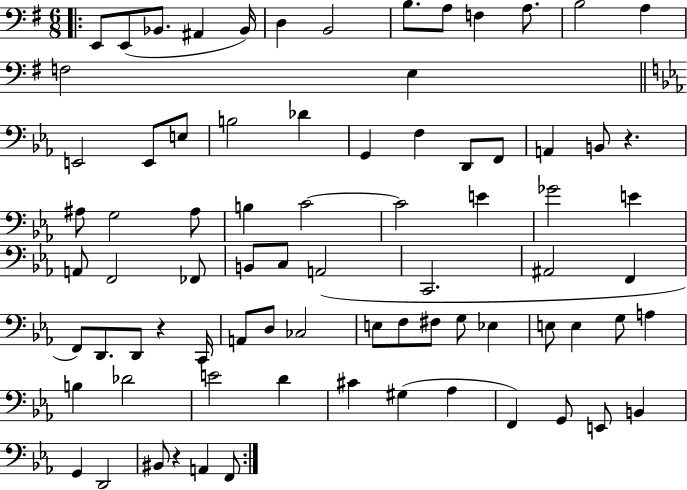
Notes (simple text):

E2/e E2/e Bb2/e. A#2/q Bb2/s D3/q B2/h B3/e. A3/e F3/q A3/e. B3/h A3/q F3/h E3/q E2/h E2/e E3/e B3/h Db4/q G2/q F3/q D2/e F2/e A2/q B2/e R/q. A#3/e G3/h A#3/e B3/q C4/h C4/h E4/q Gb4/h E4/q A2/e F2/h Fb2/e B2/e C3/e A2/h C2/h. A#2/h F2/q F2/e D2/e. D2/e R/q C2/s A2/e D3/e Cb3/h E3/e F3/e F#3/e G3/e Eb3/q E3/e E3/q G3/e A3/q B3/q Db4/h E4/h D4/q C#4/q G#3/q Ab3/q F2/q G2/e E2/e B2/q G2/q D2/h B#2/e R/q A2/q F2/e